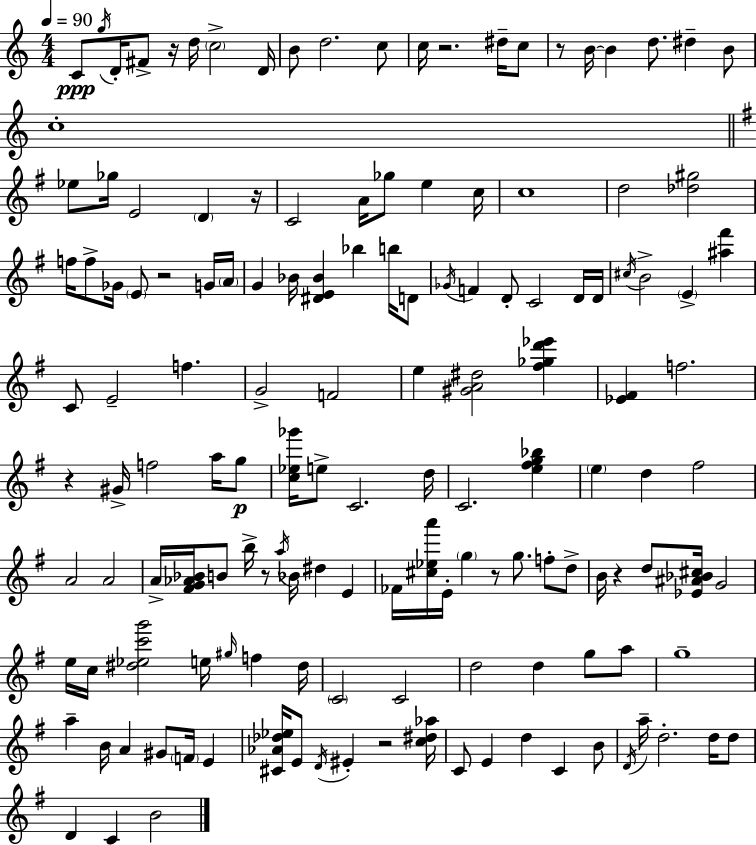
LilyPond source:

{
  \clef treble
  \numericTimeSignature
  \time 4/4
  \key c \major
  \tempo 4 = 90
  c'8\ppp \acciaccatura { g''16 } d'16-. fis'8-> r16 d''16 \parenthesize c''2-> d'16 | b'8 d''2. c''8 | c''16 r2. dis''16-- c''8 | r8 b'16~ b'4 d''8. dis''4-- b'8 | \break c''1-. | \bar "||" \break \key g \major ees''8 ges''16 e'2 \parenthesize d'4 r16 | c'2 a'16 ges''8 e''4 c''16 | c''1 | d''2 <des'' gis''>2 | \break f''16 f''8-> ges'16 \parenthesize e'8 r2 g'16 \parenthesize a'16 | g'4 bes'16 <dis' e' bes'>4 bes''4 b''16 d'8 | \acciaccatura { ges'16 } f'4 d'8-. c'2 d'16 d'16 | \acciaccatura { cis''16 } b'2-> \parenthesize e'4-> <ais'' fis'''>4 | \break c'8 e'2-- f''4. | g'2-> f'2 | e''4 <gis' a' dis''>2 <fis'' ges'' d''' ees'''>4 | <ees' fis'>4 f''2. | \break r4 gis'16-> f''2 a''16 g''8\p | <c'' ees'' ges'''>16 e''8-> c'2. d''16 | c'2. <e'' fis'' g'' bes''>4 | \parenthesize e''4 d''4 fis''2 | \break a'2 a'2 | a'16-> <fis' g' aes' bes'>16 b'8 b''16-> r8 \acciaccatura { a''16 } bes'16 dis''4 e'4 | fes'16 <cis'' ees'' a'''>16 e'16-. \parenthesize g''4 r8 g''8. f''8-. d''8-> | b'16 r4 d''8 <ees' ais' bes' cis''>16 g'2 | \break e''16 c''16 <dis'' ees'' c''' g'''>2 e''16 \grace { gis''16 } f''4 dis''16 | \parenthesize c'2 c'2 | d''2 d''4 g''8 a''8 | g''1-- | \break a''4-- b'16 a'4 gis'8 \parenthesize f'16 e'4 | <cis' aes' des'' ees''>16 e'8 \acciaccatura { d'16 } eis'4-. r2 <c'' dis'' aes''>16 | c'8 e'4 d''4 c'4 b'8 | \acciaccatura { d'16 } a''16-- d''2.-. d''16 d''8 | \break d'4 c'4 b'2 | \bar "|."
}